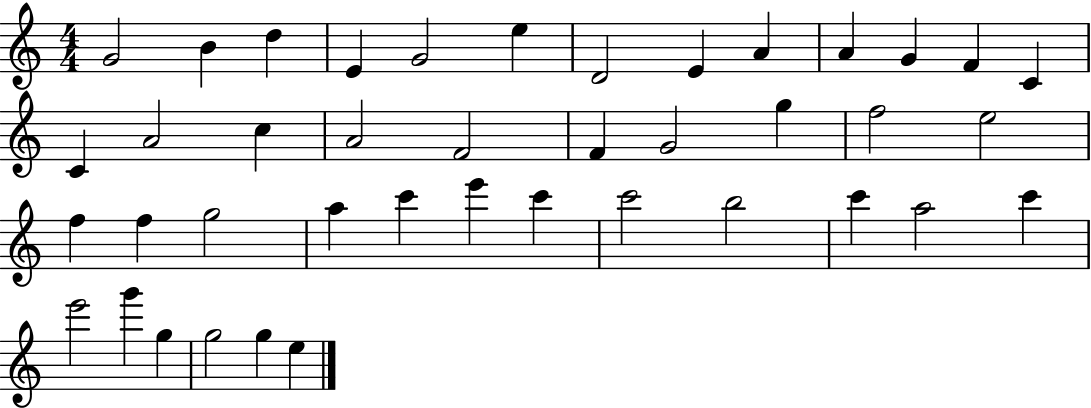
X:1
T:
M:4/4
L:1/8
K:C
G4 B2 d2 | E2 G4 e2 | D4 E2 A2 | A2 G2 F2 C2 |
C2 A4 c2 | A4 F4 | F2 G4 g2 | f4 e4 |
f2 f2 g4 | a2 c'2 e'2 c'2 | c'4 b4 | c'2 a4 c'2 |
e'4 g'2 g2 | g4 g2 e2 |]